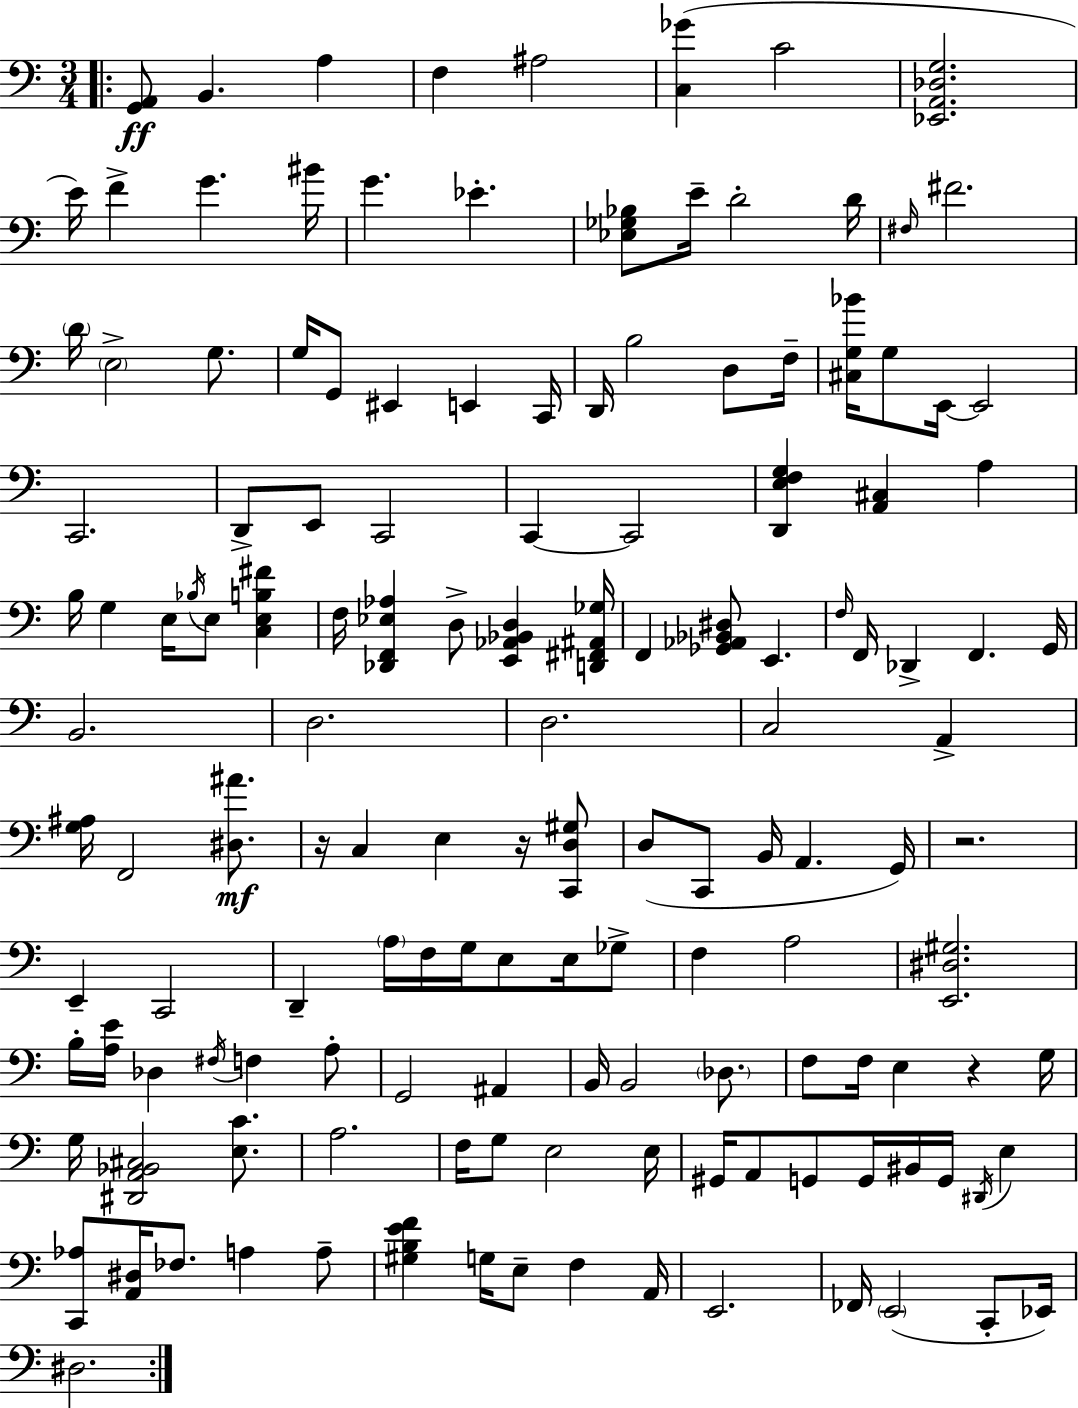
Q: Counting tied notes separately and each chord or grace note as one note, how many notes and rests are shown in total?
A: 143